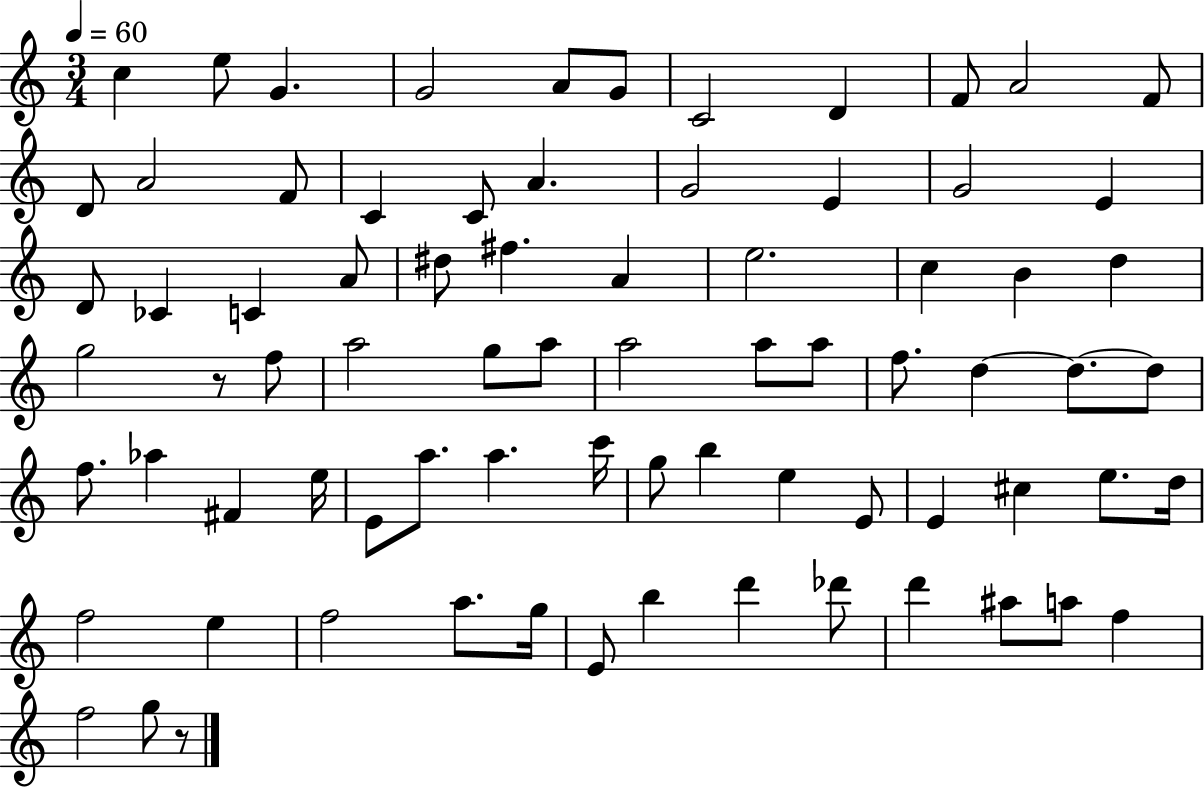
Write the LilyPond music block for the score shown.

{
  \clef treble
  \numericTimeSignature
  \time 3/4
  \key c \major
  \tempo 4 = 60
  c''4 e''8 g'4. | g'2 a'8 g'8 | c'2 d'4 | f'8 a'2 f'8 | \break d'8 a'2 f'8 | c'4 c'8 a'4. | g'2 e'4 | g'2 e'4 | \break d'8 ces'4 c'4 a'8 | dis''8 fis''4. a'4 | e''2. | c''4 b'4 d''4 | \break g''2 r8 f''8 | a''2 g''8 a''8 | a''2 a''8 a''8 | f''8. d''4~ d''8.~ d''8 | \break f''8. aes''4 fis'4 e''16 | e'8 a''8. a''4. c'''16 | g''8 b''4 e''4 e'8 | e'4 cis''4 e''8. d''16 | \break f''2 e''4 | f''2 a''8. g''16 | e'8 b''4 d'''4 des'''8 | d'''4 ais''8 a''8 f''4 | \break f''2 g''8 r8 | \bar "|."
}